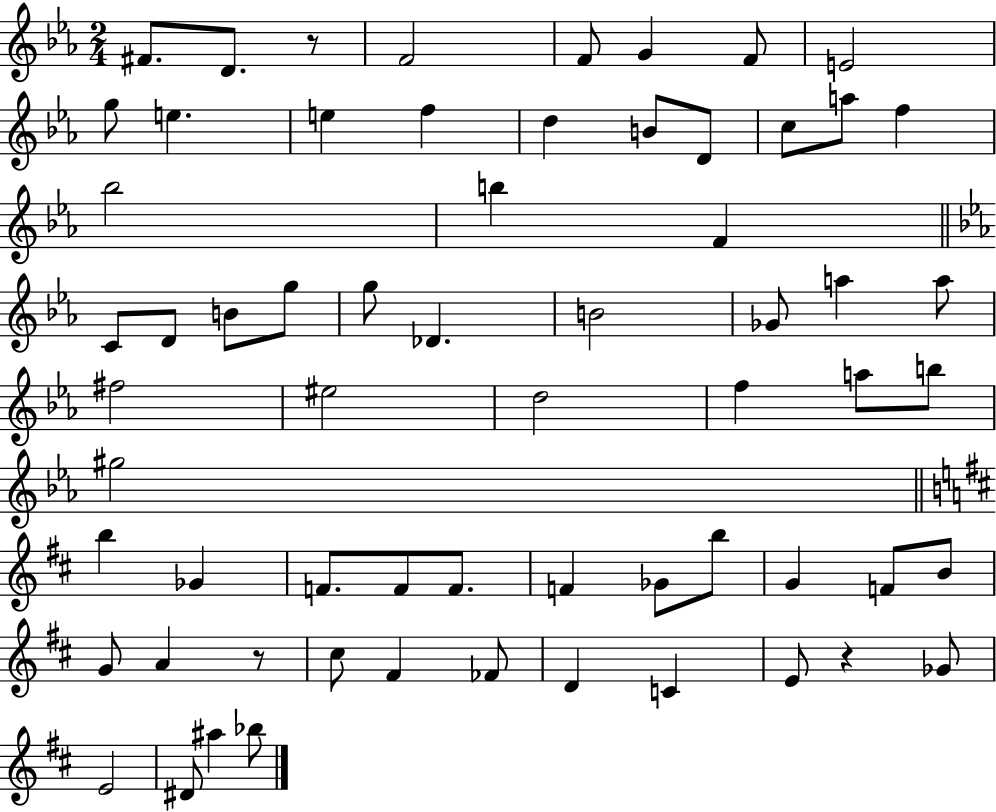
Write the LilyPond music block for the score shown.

{
  \clef treble
  \numericTimeSignature
  \time 2/4
  \key ees \major
  fis'8. d'8. r8 | f'2 | f'8 g'4 f'8 | e'2 | \break g''8 e''4. | e''4 f''4 | d''4 b'8 d'8 | c''8 a''8 f''4 | \break bes''2 | b''4 f'4 | \bar "||" \break \key ees \major c'8 d'8 b'8 g''8 | g''8 des'4. | b'2 | ges'8 a''4 a''8 | \break fis''2 | eis''2 | d''2 | f''4 a''8 b''8 | \break gis''2 | \bar "||" \break \key d \major b''4 ges'4 | f'8. f'8 f'8. | f'4 ges'8 b''8 | g'4 f'8 b'8 | \break g'8 a'4 r8 | cis''8 fis'4 fes'8 | d'4 c'4 | e'8 r4 ges'8 | \break e'2 | dis'8 ais''4 bes''8 | \bar "|."
}